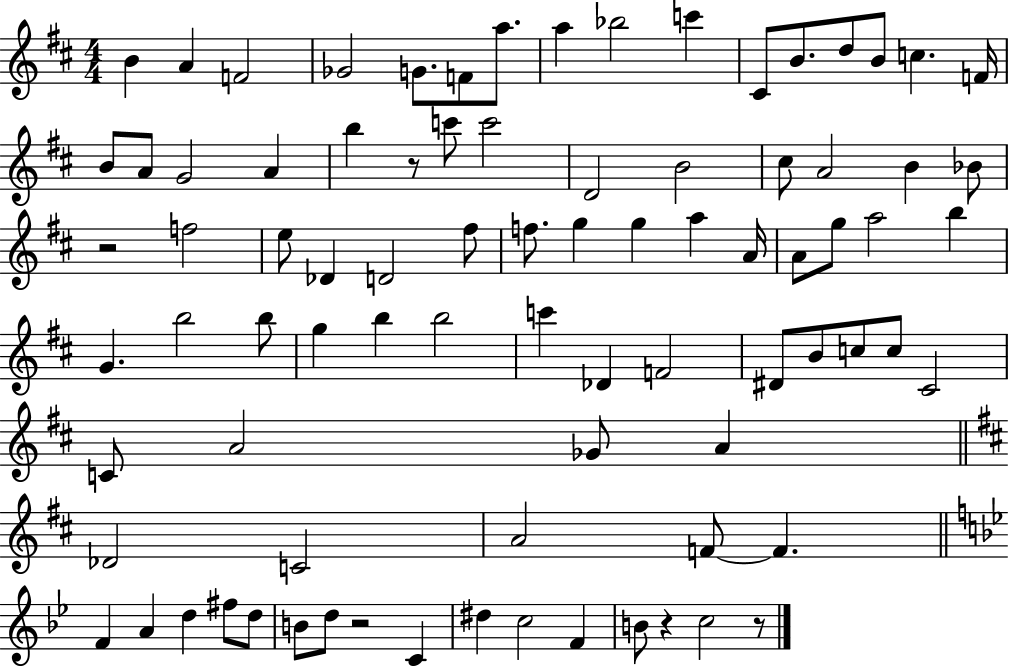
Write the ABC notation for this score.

X:1
T:
M:4/4
L:1/8
K:D
B2 A2 =F4 | _G4 =G3/2 =F a3/2 | a2 _b4 =c'2 | C B3/2 d B =c3 =F/2 |
B A G4 A2 | b2 z =c' =c'4 | D4 B4 | c A4 B2 _B |
z4 =f4 | e _D2 =D4 f | =f3/2 g2 g2 a2 A/2 | A g a4 b2 |
G3 b4 b | g2 b2 b4 | =c'2 _D2 =F4 | ^D B =c =c ^C4 |
=C A4 _G A2 ||
K:Bm
_D4 =C4 | A4 =F- =F3 ||
K:Gm
F2 A2 d2 ^f d | =B d z4 C2 | ^d2 c4 F2 | =B z2 c4 z |]